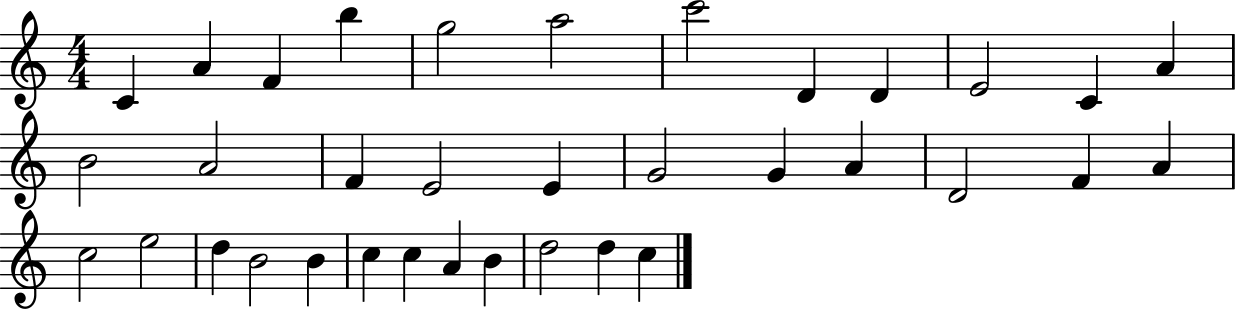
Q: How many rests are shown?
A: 0